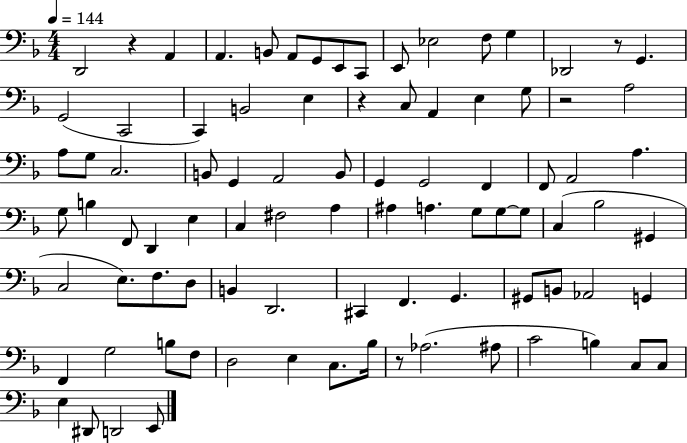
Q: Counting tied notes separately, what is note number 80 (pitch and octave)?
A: C3